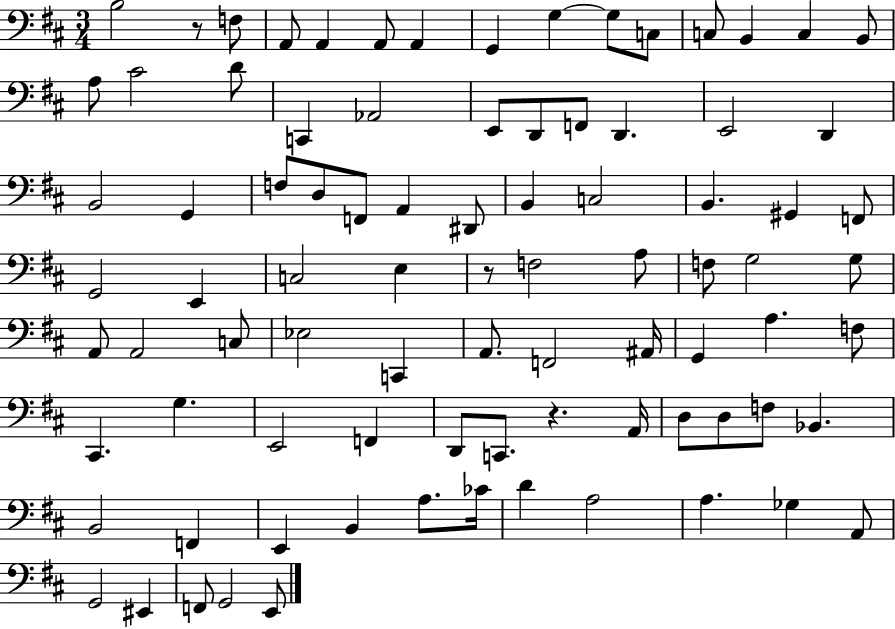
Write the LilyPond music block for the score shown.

{
  \clef bass
  \numericTimeSignature
  \time 3/4
  \key d \major
  b2 r8 f8 | a,8 a,4 a,8 a,4 | g,4 g4~ g8 c8 | c8 b,4 c4 b,8 | \break a8 cis'2 d'8 | c,4 aes,2 | e,8 d,8 f,8 d,4. | e,2 d,4 | \break b,2 g,4 | f8 d8 f,8 a,4 dis,8 | b,4 c2 | b,4. gis,4 f,8 | \break g,2 e,4 | c2 e4 | r8 f2 a8 | f8 g2 g8 | \break a,8 a,2 c8 | ees2 c,4 | a,8. f,2 ais,16 | g,4 a4. f8 | \break cis,4. g4. | e,2 f,4 | d,8 c,8. r4. a,16 | d8 d8 f8 bes,4. | \break b,2 f,4 | e,4 b,4 a8. ces'16 | d'4 a2 | a4. ges4 a,8 | \break g,2 eis,4 | f,8 g,2 e,8 | \bar "|."
}